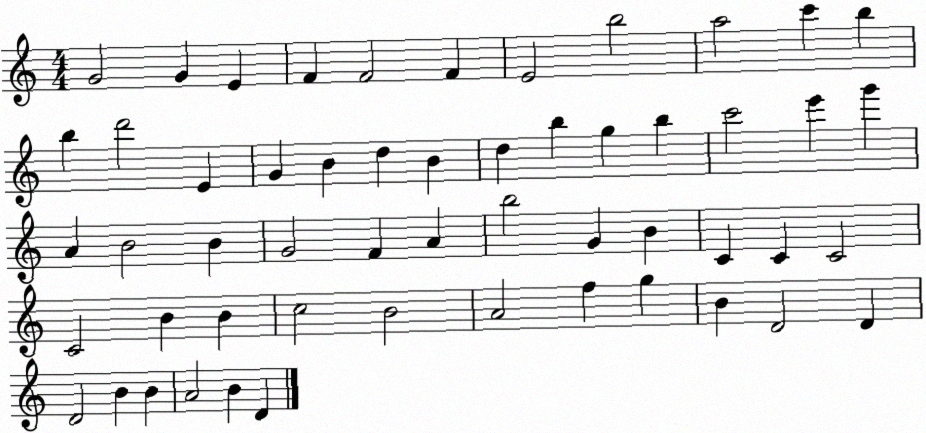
X:1
T:
M:4/4
L:1/8
K:C
G4 G2 E2 | F2 F4 F2 | E4 b4 | a4 c'2 b2 |
b2 d'4 E2 | G2 B2 d2 B2 | d2 b2 g2 b2 | c'4 e'2 g'2 |
A2 B4 B2 | G4 F2 A2 | b4 G2 B2 | C2 C2 C4 |
C4 B2 B2 | c4 B4 | A4 f2 g2 | B2 D4 D2 |
D4 B2 B2 | A4 B2 D2 |]